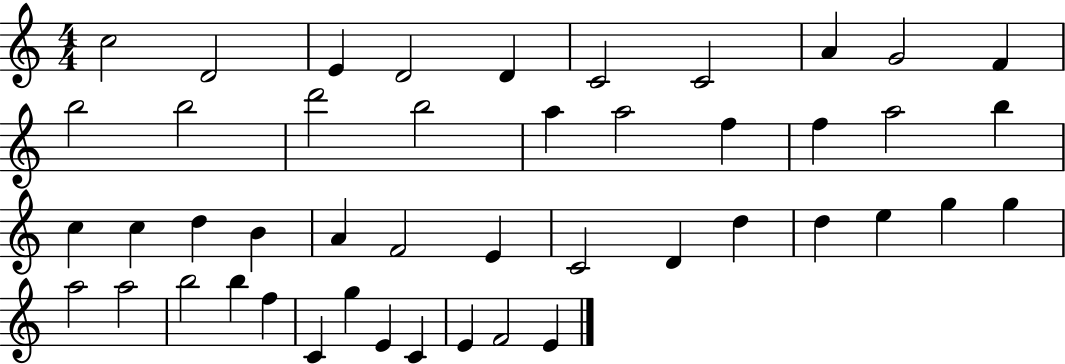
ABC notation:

X:1
T:
M:4/4
L:1/8
K:C
c4 D4 | E2 D4 D2 | C4 C4 | A2 G4 F2 |
b4 b4 | d'4 b4 | a2 a4 f2 | f2 a4 b2 |
c2 c2 d2 B2 | A2 F4 E2 | C4 D2 d2 | d2 e2 g2 g2 |
a4 a4 | b4 b2 f2 | C2 g2 E2 C2 | E2 F4 E2 |]